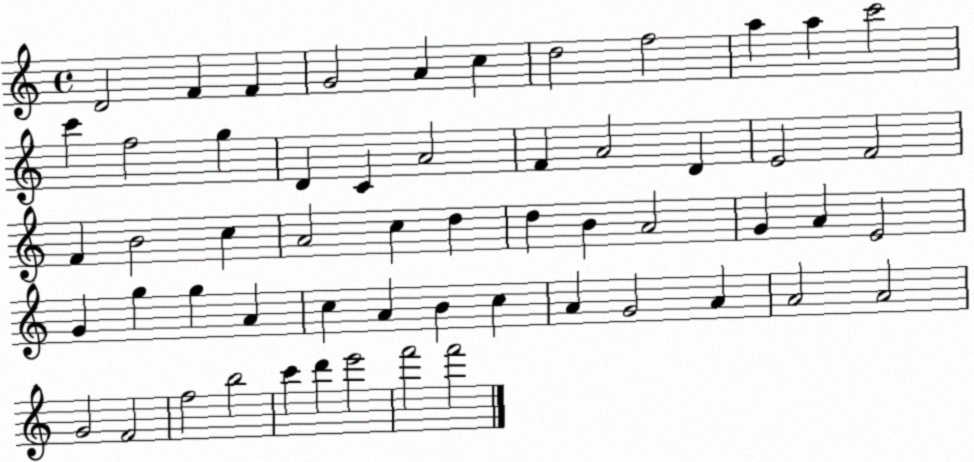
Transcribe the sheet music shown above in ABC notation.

X:1
T:
M:C
L:1/8
K:C
D4 F2 F2 | G4 A2 c2 | d4 f4 | a2 a2 c'4 |
c'2 f4 g2 | D2 C2 A4 | F2 A4 D2 | E4 F4 |
F2 B4 c2 | A4 c2 d2 | d2 B2 A4 | G2 A2 E4 |
G2 g2 g2 A2 | c2 A2 B2 c2 | A2 G4 A2 | A4 A4 |
G4 F4 | f4 b4 | c'2 d'2 e'4 | f'4 f'4 |]